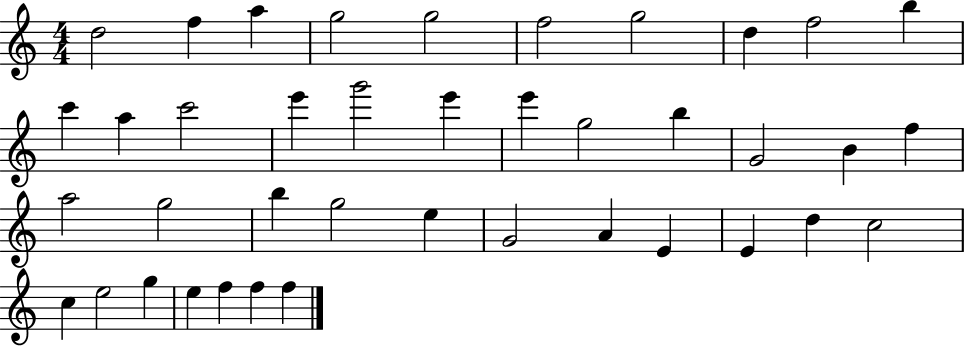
D5/h F5/q A5/q G5/h G5/h F5/h G5/h D5/q F5/h B5/q C6/q A5/q C6/h E6/q G6/h E6/q E6/q G5/h B5/q G4/h B4/q F5/q A5/h G5/h B5/q G5/h E5/q G4/h A4/q E4/q E4/q D5/q C5/h C5/q E5/h G5/q E5/q F5/q F5/q F5/q